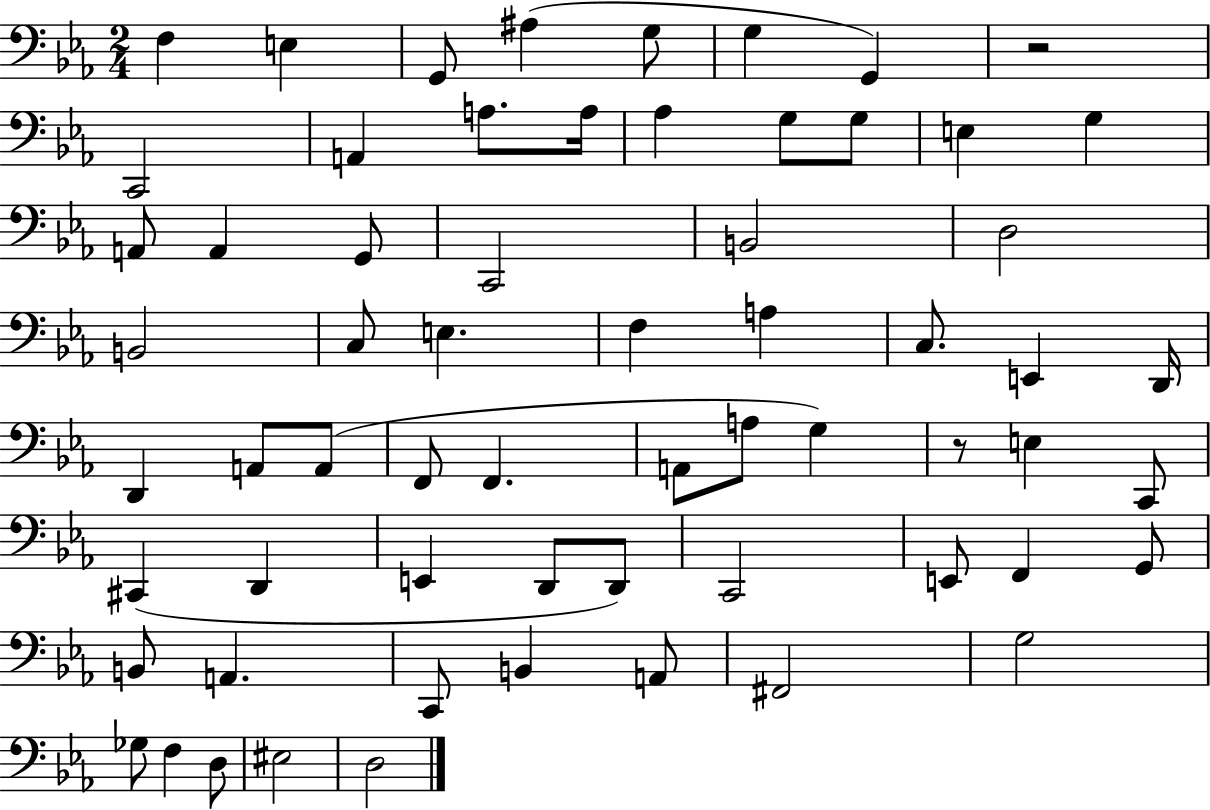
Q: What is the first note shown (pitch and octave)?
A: F3